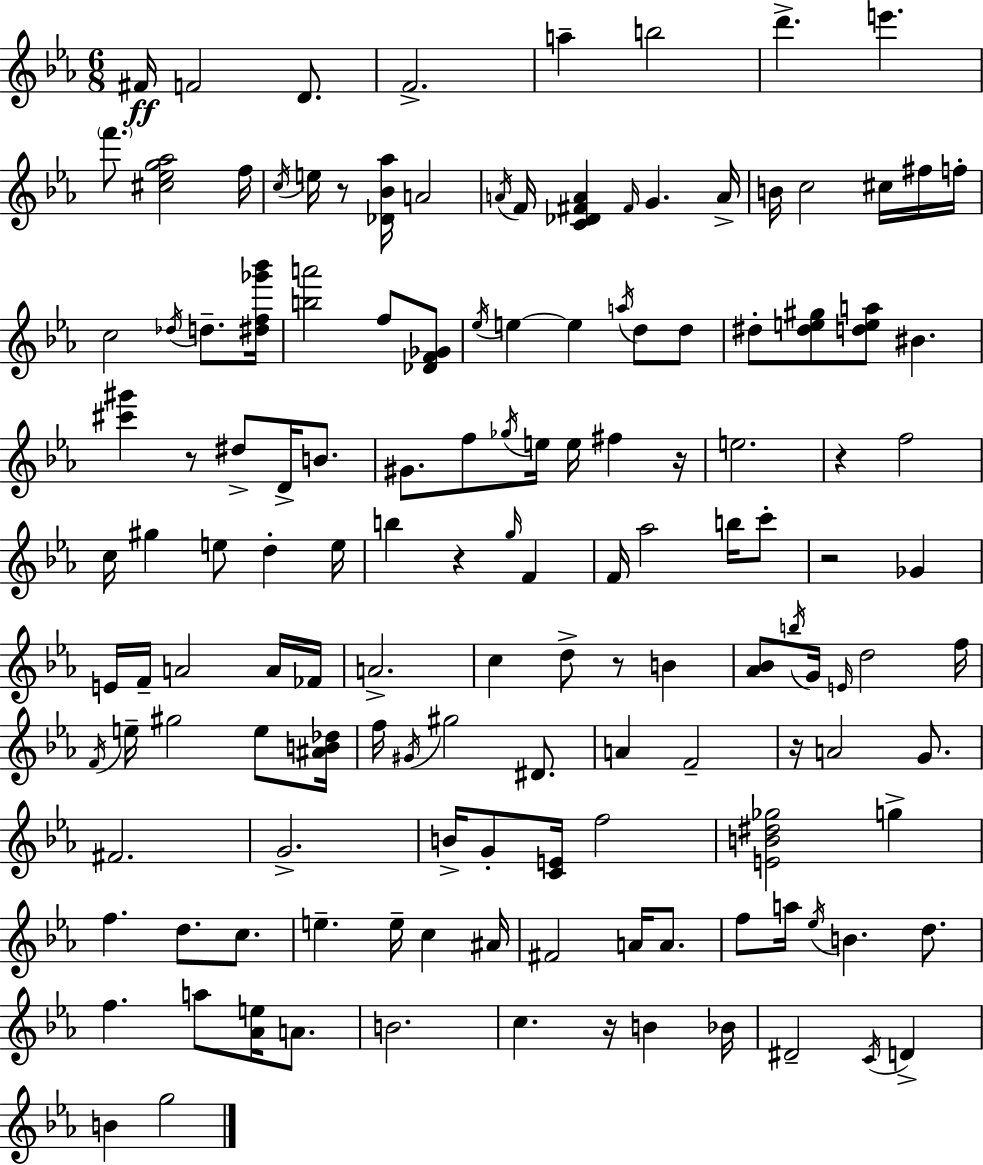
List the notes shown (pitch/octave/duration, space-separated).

F#4/s F4/h D4/e. F4/h. A5/q B5/h D6/q. E6/q. F6/e. [C#5,Eb5,G5,Ab5]/h F5/s {C5/s} E5/s R/e [Db4,Bb4,Ab5]/s A4/h {A4/s} F4/s [C4,Db4,F#4,A4]/q {F#4/s} G4/q. A4/s B4/s C5/h C#5/s F#5/s F5/s C5/h {Db5/s} D5/e. [D#5,F5,Gb6,Bb6]/s [B5,A6]/h F5/e [Db4,F4,Gb4]/e {Eb5/s} E5/q E5/q {A5/s} D5/e D5/e D#5/e [D#5,E5,G#5]/e [D5,E5,A5]/e B#4/q. [C#6,G#6]/q R/e D#5/e D4/s B4/e. G#4/e. F5/e {Gb5/s} E5/s E5/s F#5/q R/s E5/h. R/q F5/h C5/s G#5/q E5/e D5/q E5/s B5/q R/q {G5/s} F4/q F4/s Ab5/h B5/s C6/e R/h Gb4/q E4/s F4/s A4/h A4/s Fb4/s A4/h. C5/q D5/e R/e B4/q [Ab4,Bb4]/e {B5/s} G4/s {E4/s} D5/h F5/s {F4/s} E5/s G#5/h E5/e [A#4,B4,Db5]/s F5/s {G#4/s} G#5/h D#4/e. A4/q F4/h R/s A4/h G4/e. F#4/h. G4/h. B4/s G4/e [C4,E4]/s F5/h [E4,B4,D#5,Gb5]/h G5/q F5/q. D5/e. C5/e. E5/q. E5/s C5/q A#4/s F#4/h A4/s A4/e. F5/e A5/s {Eb5/s} B4/q. D5/e. F5/q. A5/e [Ab4,E5]/s A4/e. B4/h. C5/q. R/s B4/q Bb4/s D#4/h {C4/s} D4/q B4/q G5/h